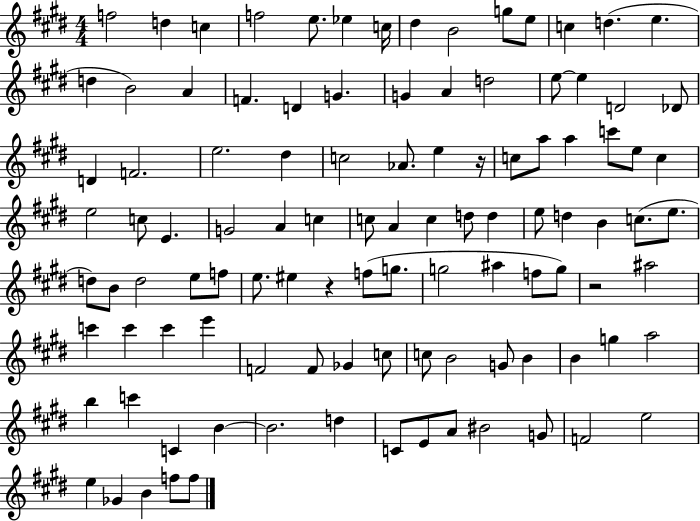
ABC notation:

X:1
T:
M:4/4
L:1/8
K:E
=f4 =d2 =c2 | =f4 e3/2 _e2 =c/2 | d2 B4 =g e | =c2 (=d3 e3 |
=d2 B4) A2 | =F3 =D2 =G3 | =G2 A2 =d4 | e- e2 =D4 _D |
=D2 =F6 | e6 d2 | =c4 _A3/2 e2 z/2 | =c a a2 =c' e =c2 |
e4 =c E3 | =G4 A2 =c2 | =c A2 =c2 =d =d2 | e =d2 B2 (=c3/2 e3/2 |
=d) B =d4 e =f | e3/2 ^e2 z2 (=f =g3/2 | =g4 ^a2 =f =g) | z4 ^a4 |
=c'2 =c'2 =c'2 e'2 | =F4 =F _G2 =c | =c B4 =G B2 | B2 =g2 a4 |
b2 =c'2 =C2 B2- | B6 =d2 | =C E A ^B4 =G | =F4 e4 |
e2 _G2 B2 =f =f |]